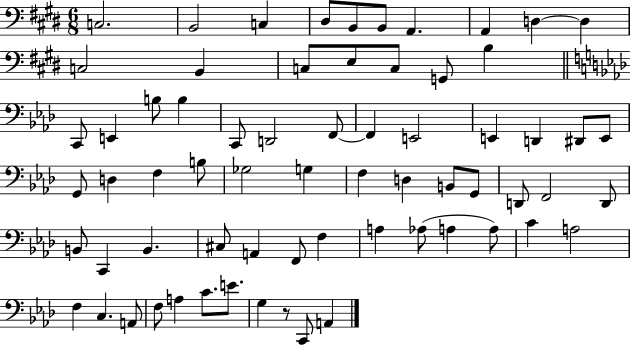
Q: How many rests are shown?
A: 1